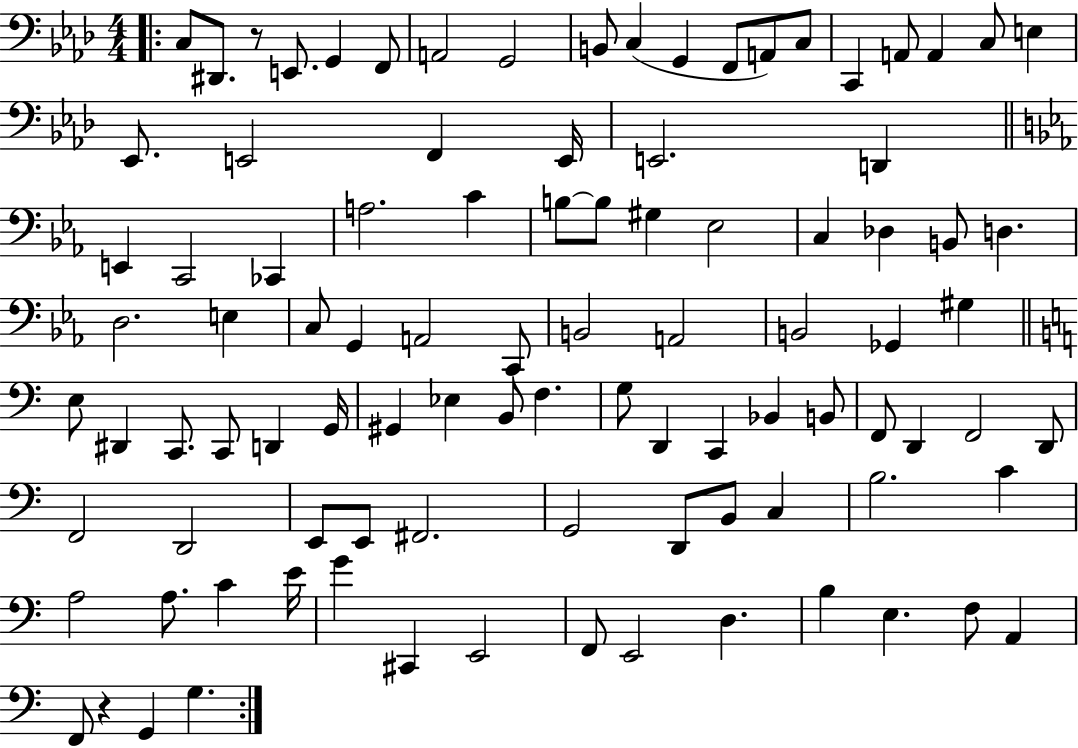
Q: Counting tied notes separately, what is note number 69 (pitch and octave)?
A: D2